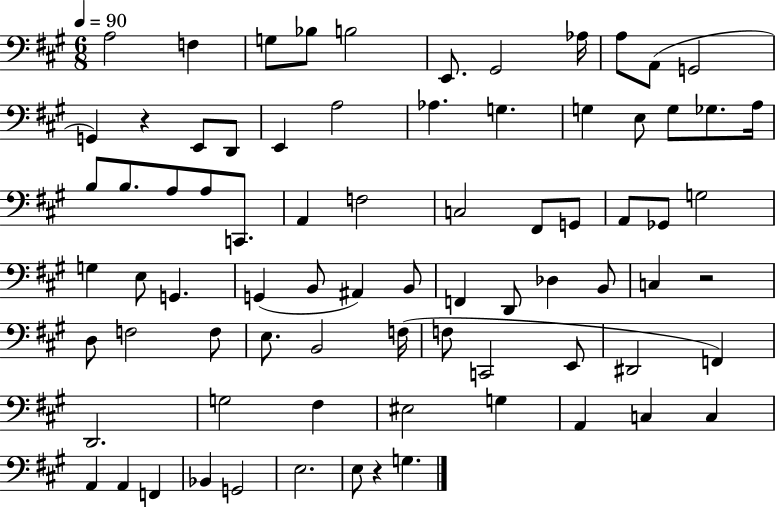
A3/h F3/q G3/e Bb3/e B3/h E2/e. G#2/h Ab3/s A3/e A2/e G2/h G2/q R/q E2/e D2/e E2/q A3/h Ab3/q. G3/q. G3/q E3/e G3/e Gb3/e. A3/s B3/e B3/e. A3/e A3/e C2/e. A2/q F3/h C3/h F#2/e G2/e A2/e Gb2/e G3/h G3/q E3/e G2/q. G2/q B2/e A#2/q B2/e F2/q D2/e Db3/q B2/e C3/q R/h D3/e F3/h F3/e E3/e. B2/h F3/s F3/e C2/h E2/e D#2/h F2/q D2/h. G3/h F#3/q E#3/h G3/q A2/q C3/q C3/q A2/q A2/q F2/q Bb2/q G2/h E3/h. E3/e R/q G3/q.